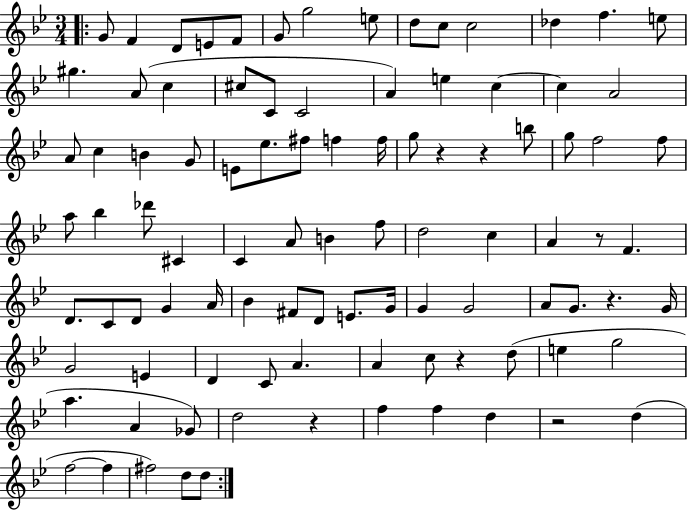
{
  \clef treble
  \numericTimeSignature
  \time 3/4
  \key bes \major
  \repeat volta 2 { \bar ".|:" g'8 f'4 d'8 e'8 f'8 | g'8 g''2 e''8 | d''8 c''8 c''2 | des''4 f''4. e''8 | \break gis''4. a'8( c''4 | cis''8 c'8 c'2 | a'4) e''4 c''4~ | c''4 a'2 | \break a'8 c''4 b'4 g'8 | e'8 ees''8. fis''8 f''4 f''16 | g''8 r4 r4 b''8 | g''8 f''2 f''8 | \break a''8 bes''4 des'''8 cis'4 | c'4 a'8 b'4 f''8 | d''2 c''4 | a'4 r8 f'4. | \break d'8. c'8 d'8 g'4 a'16 | bes'4 fis'8 d'8 e'8. g'16 | g'4 g'2 | a'8 g'8. r4. g'16 | \break g'2 e'4 | d'4 c'8 a'4. | a'4 c''8 r4 d''8( | e''4 g''2 | \break a''4. a'4 ges'8) | d''2 r4 | f''4 f''4 d''4 | r2 d''4( | \break f''2~ f''4 | fis''2) d''8 d''8 | }
}